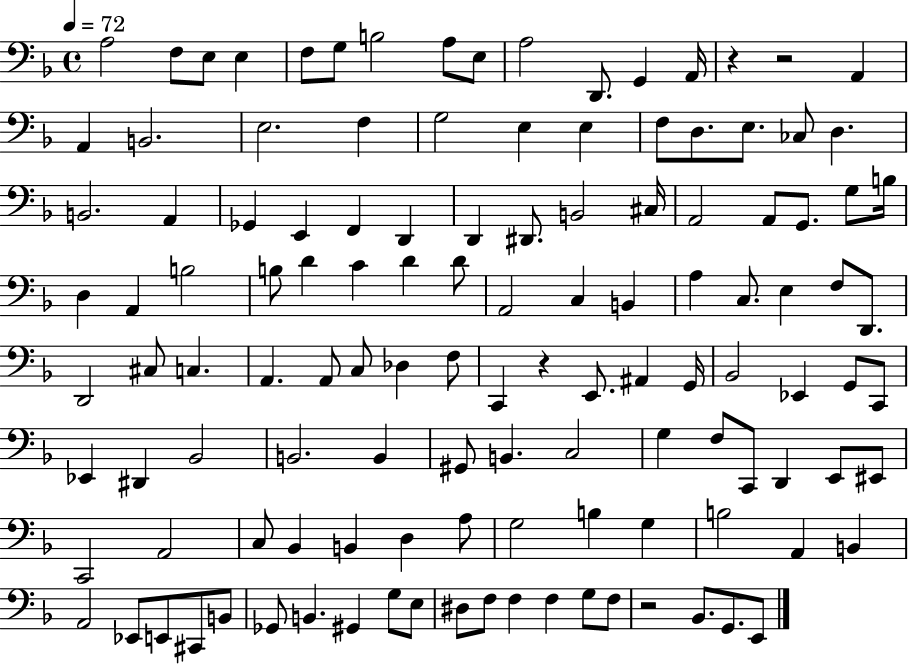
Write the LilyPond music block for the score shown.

{
  \clef bass
  \time 4/4
  \defaultTimeSignature
  \key f \major
  \tempo 4 = 72
  a2 f8 e8 e4 | f8 g8 b2 a8 e8 | a2 d,8. g,4 a,16 | r4 r2 a,4 | \break a,4 b,2. | e2. f4 | g2 e4 e4 | f8 d8. e8. ces8 d4. | \break b,2. a,4 | ges,4 e,4 f,4 d,4 | d,4 dis,8. b,2 cis16 | a,2 a,8 g,8. g8 b16 | \break d4 a,4 b2 | b8 d'4 c'4 d'4 d'8 | a,2 c4 b,4 | a4 c8. e4 f8 d,8. | \break d,2 cis8 c4. | a,4. a,8 c8 des4 f8 | c,4 r4 e,8. ais,4 g,16 | bes,2 ees,4 g,8 c,8 | \break ees,4 dis,4 bes,2 | b,2. b,4 | gis,8 b,4. c2 | g4 f8 c,8 d,4 e,8 eis,8 | \break c,2 a,2 | c8 bes,4 b,4 d4 a8 | g2 b4 g4 | b2 a,4 b,4 | \break a,2 ees,8 e,8 cis,8 b,8 | ges,8 b,4. gis,4 g8 e8 | dis8 f8 f4 f4 g8 f8 | r2 bes,8. g,8. e,8 | \break \bar "|."
}